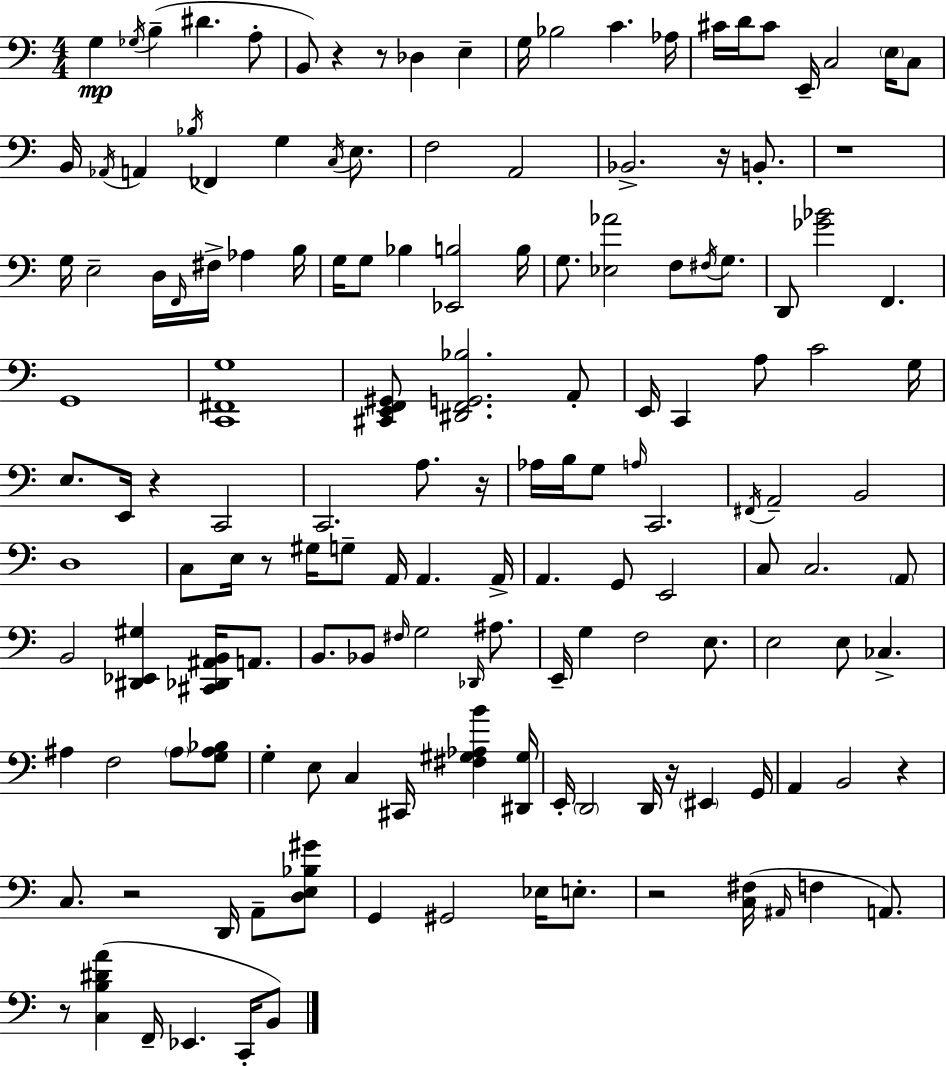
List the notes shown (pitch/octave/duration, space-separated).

G3/q {Gb3/s} B3/q D#4/q. A3/e B2/e R/q R/e Db3/q E3/q G3/s Bb3/h C4/q. Ab3/s C#4/s D4/s C#4/e E2/s C3/h E3/s C3/e B2/s {Ab2/s} A2/q {Bb3/s} Fb2/q G3/q {C3/s} E3/e. F3/h A2/h Bb2/h. R/s B2/e. R/w G3/s E3/h D3/s {F2/s} F#3/s Ab3/q B3/s G3/s G3/e Bb3/q [Eb2,B3]/h B3/s G3/e. [Eb3,Ab4]/h F3/e {F#3/s} G3/e. D2/e [Gb4,Bb4]/h F2/q. G2/w [C2,F#2,G3]/w [C#2,E2,F2,G#2]/e [D#2,F2,G2,Bb3]/h. A2/e E2/s C2/q A3/e C4/h G3/s E3/e. E2/s R/q C2/h C2/h. A3/e. R/s Ab3/s B3/s G3/e {A3/s} C2/h. {F#2/s} A2/h B2/h D3/w C3/e E3/s R/e G#3/s G3/e A2/s A2/q. A2/s A2/q. G2/e E2/h C3/e C3/h. A2/e B2/h [D#2,Eb2,G#3]/q [C#2,Db2,A#2,B2]/s A2/e. B2/e. Bb2/e {F#3/s} G3/h {Db2/s} A#3/e. E2/s G3/q F3/h E3/e. E3/h E3/e Cb3/q. A#3/q F3/h A#3/e [G3,A#3,Bb3]/e G3/q E3/e C3/q C#2/s [F#3,G#3,Ab3,B4]/q [D#2,G#3]/s E2/s D2/h D2/s R/s E#2/q G2/s A2/q B2/h R/q C3/e. R/h D2/s A2/e [D3,E3,Bb3,G#4]/e G2/q G#2/h Eb3/s E3/e. R/h [C3,F#3]/s {A#2/s} F3/q A2/e. R/e [C3,B3,D#4,A4]/q F2/s Eb2/q. C2/s B2/e